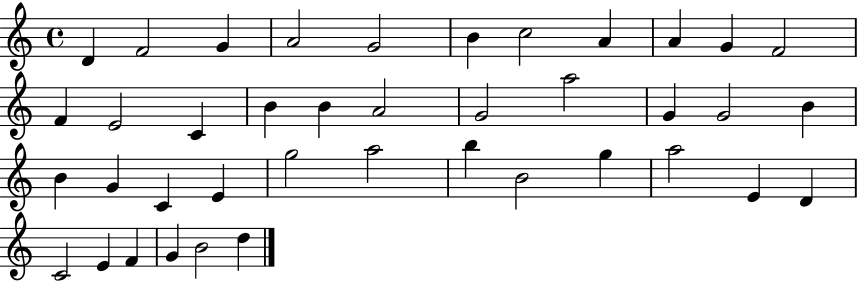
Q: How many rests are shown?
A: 0